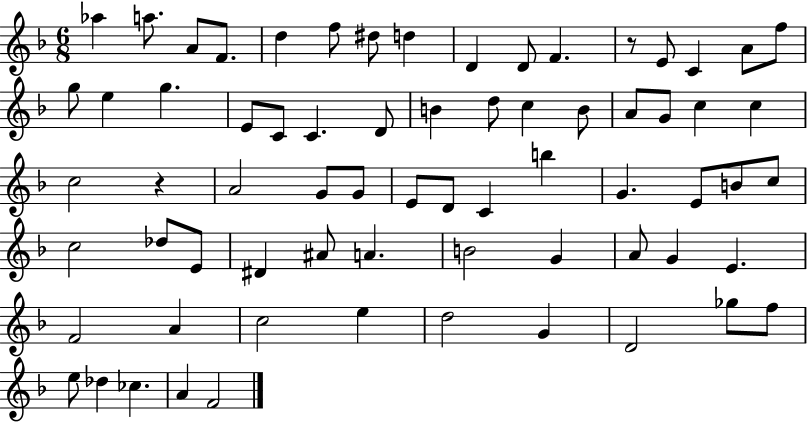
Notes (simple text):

Ab5/q A5/e. A4/e F4/e. D5/q F5/e D#5/e D5/q D4/q D4/e F4/q. R/e E4/e C4/q A4/e F5/e G5/e E5/q G5/q. E4/e C4/e C4/q. D4/e B4/q D5/e C5/q B4/e A4/e G4/e C5/q C5/q C5/h R/q A4/h G4/e G4/e E4/e D4/e C4/q B5/q G4/q. E4/e B4/e C5/e C5/h Db5/e E4/e D#4/q A#4/e A4/q. B4/h G4/q A4/e G4/q E4/q. F4/h A4/q C5/h E5/q D5/h G4/q D4/h Gb5/e F5/e E5/e Db5/q Cb5/q. A4/q F4/h